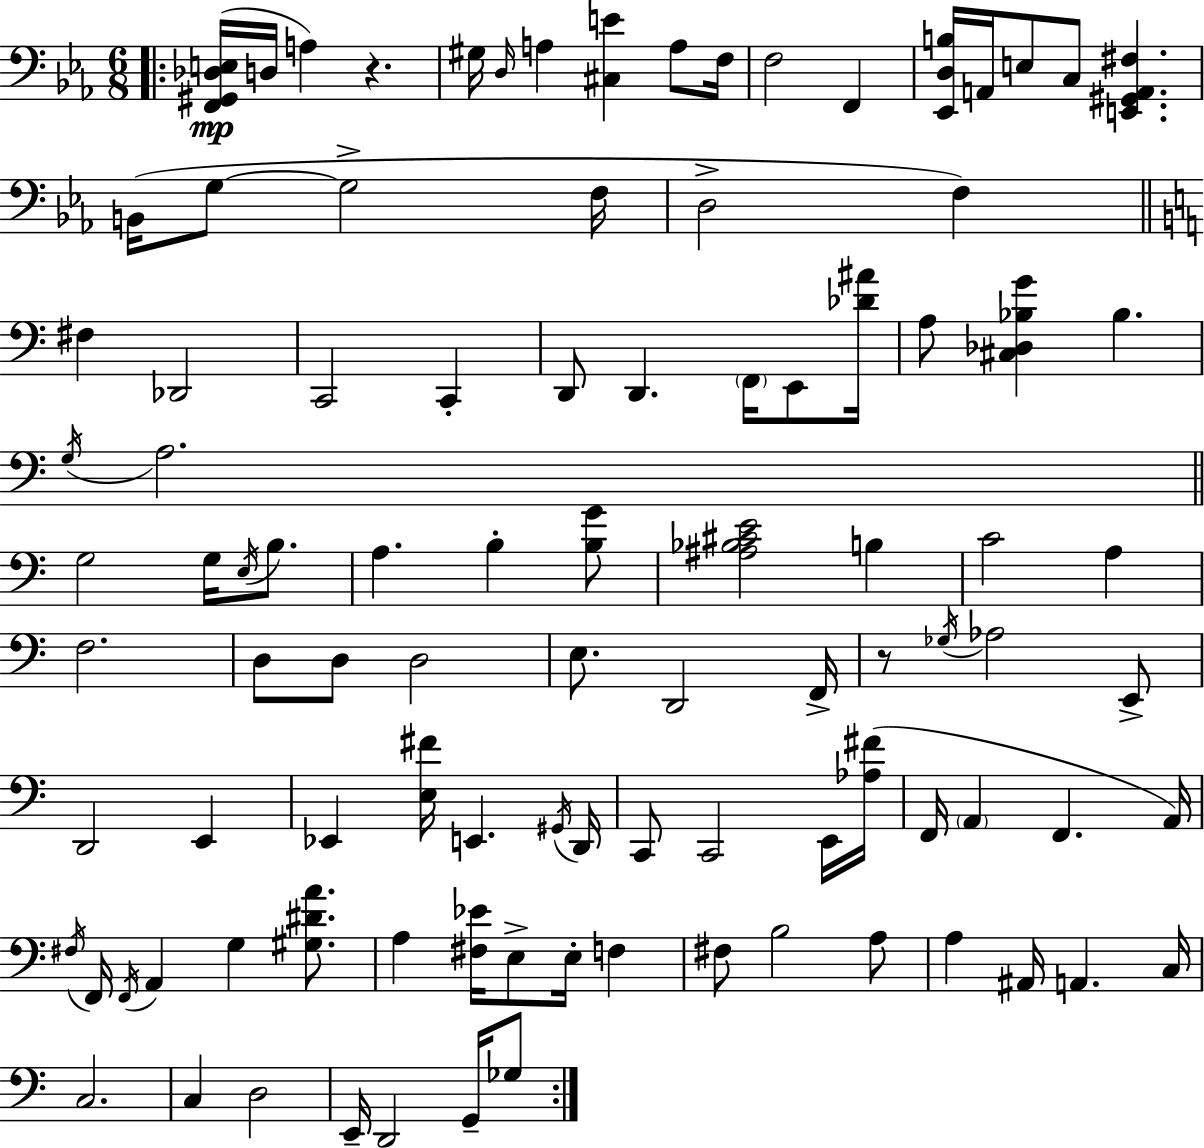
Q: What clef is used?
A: bass